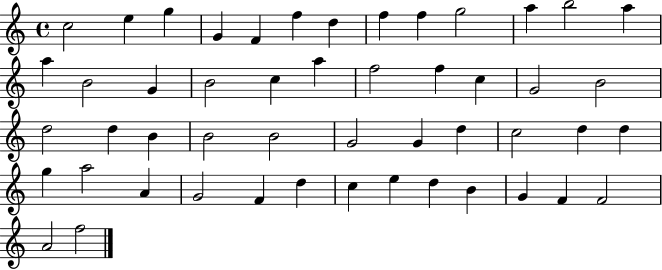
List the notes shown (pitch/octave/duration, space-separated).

C5/h E5/q G5/q G4/q F4/q F5/q D5/q F5/q F5/q G5/h A5/q B5/h A5/q A5/q B4/h G4/q B4/h C5/q A5/q F5/h F5/q C5/q G4/h B4/h D5/h D5/q B4/q B4/h B4/h G4/h G4/q D5/q C5/h D5/q D5/q G5/q A5/h A4/q G4/h F4/q D5/q C5/q E5/q D5/q B4/q G4/q F4/q F4/h A4/h F5/h